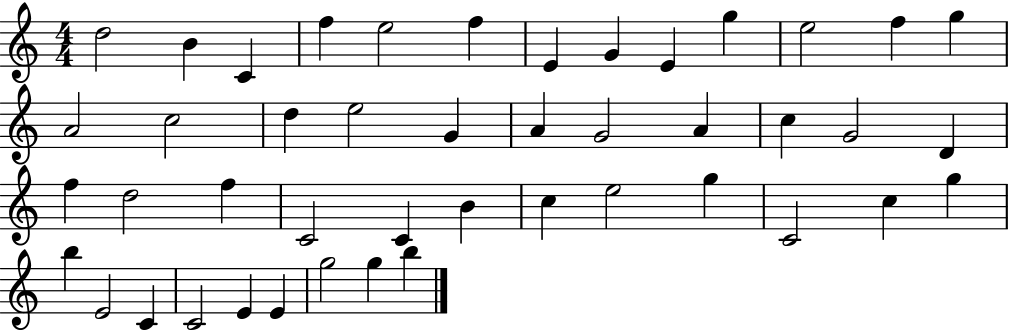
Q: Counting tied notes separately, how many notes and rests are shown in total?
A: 45